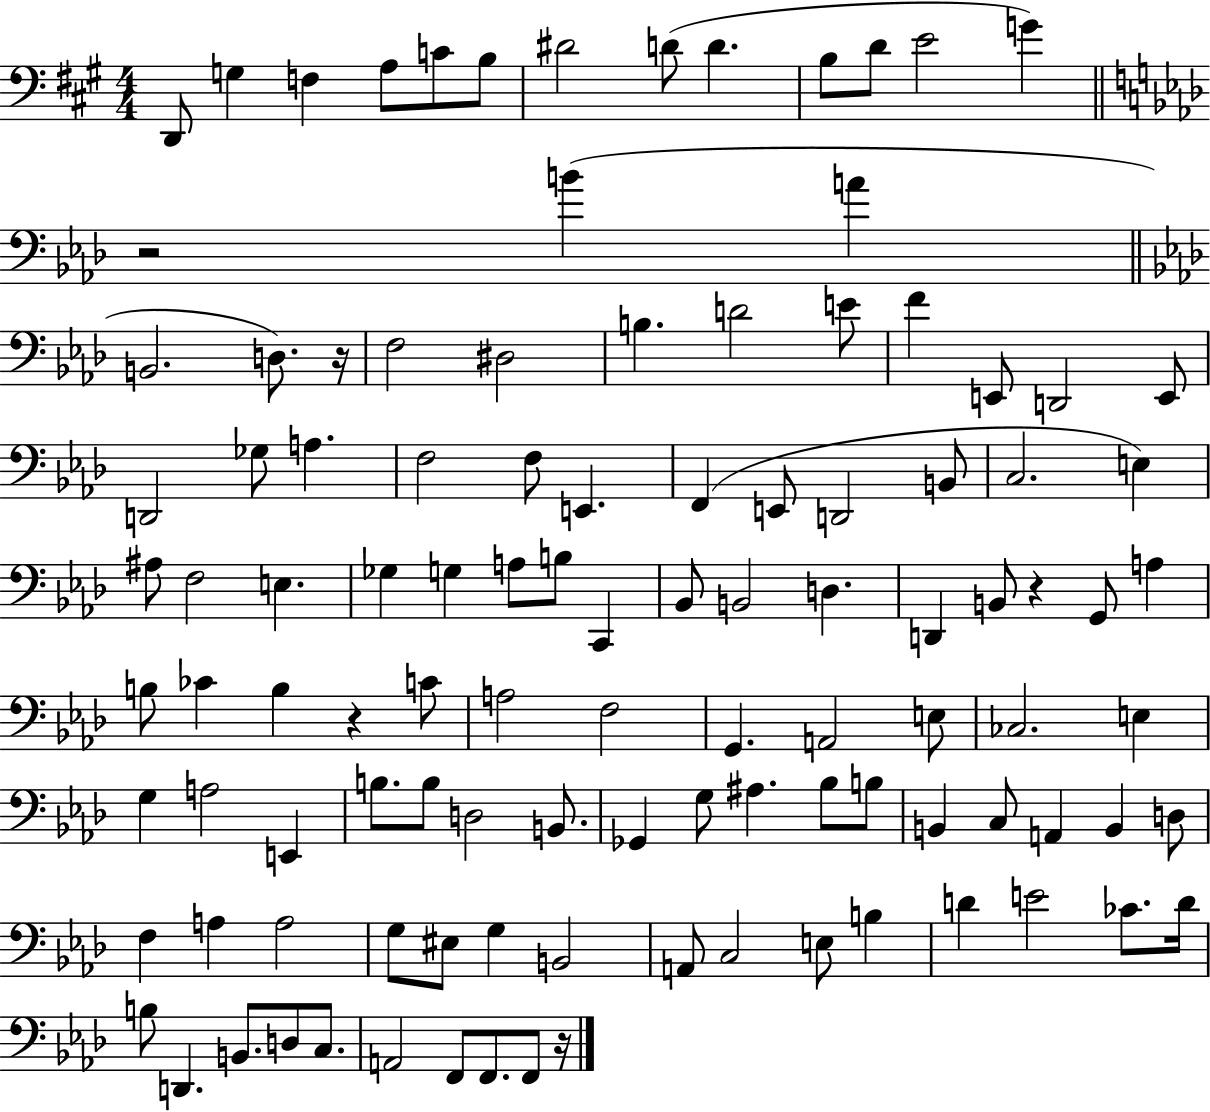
{
  \clef bass
  \numericTimeSignature
  \time 4/4
  \key a \major
  d,8 g4 f4 a8 c'8 b8 | dis'2 d'8( d'4. | b8 d'8 e'2 g'4) | \bar "||" \break \key aes \major r2 b'4( a'4 | \bar "||" \break \key aes \major b,2. d8.) r16 | f2 dis2 | b4. d'2 e'8 | f'4 e,8 d,2 e,8 | \break d,2 ges8 a4. | f2 f8 e,4. | f,4( e,8 d,2 b,8 | c2. e4) | \break ais8 f2 e4. | ges4 g4 a8 b8 c,4 | bes,8 b,2 d4. | d,4 b,8 r4 g,8 a4 | \break b8 ces'4 b4 r4 c'8 | a2 f2 | g,4. a,2 e8 | ces2. e4 | \break g4 a2 e,4 | b8. b8 d2 b,8. | ges,4 g8 ais4. bes8 b8 | b,4 c8 a,4 b,4 d8 | \break f4 a4 a2 | g8 eis8 g4 b,2 | a,8 c2 e8 b4 | d'4 e'2 ces'8. d'16 | \break b8 d,4. b,8. d8 c8. | a,2 f,8 f,8. f,8 r16 | \bar "|."
}